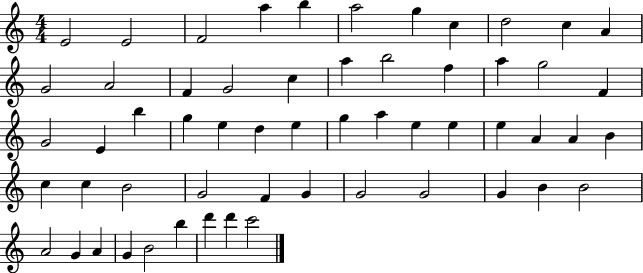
E4/h E4/h F4/h A5/q B5/q A5/h G5/q C5/q D5/h C5/q A4/q G4/h A4/h F4/q G4/h C5/q A5/q B5/h F5/q A5/q G5/h F4/q G4/h E4/q B5/q G5/q E5/q D5/q E5/q G5/q A5/q E5/q E5/q E5/q A4/q A4/q B4/q C5/q C5/q B4/h G4/h F4/q G4/q G4/h G4/h G4/q B4/q B4/h A4/h G4/q A4/q G4/q B4/h B5/q D6/q D6/q C6/h